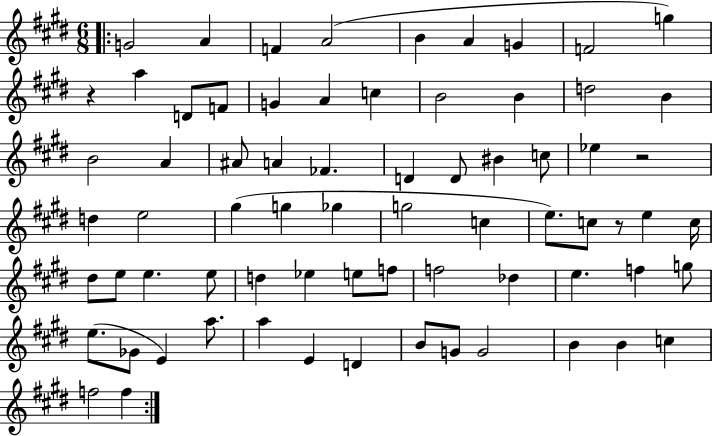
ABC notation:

X:1
T:
M:6/8
L:1/8
K:E
|: =G4 A2 | =F2 (A4 | B2 A2 =G2 | =F4 =g2) |
z2 a2 =D =F | =G2 A2 =c2 | B4 B2 | =d4 B2 |
B4 A2 | ^A =A2 _F3 | =D2 =D ^B2 =c | _e2 z4 |
=d2 e4 | (g2 =g2 _g2 | =g4 =c2 | e3/2) =c z e2 =c/2 |
d e e3 e | =d2 _e2 =e =f | =f4 _d2 | e3 =f2 =g |
(e3/2 _G E2) a3/2 | a2 E2 =D2 | B =G =G4 | B2 B2 =c2 |
=f4 =f2 :|